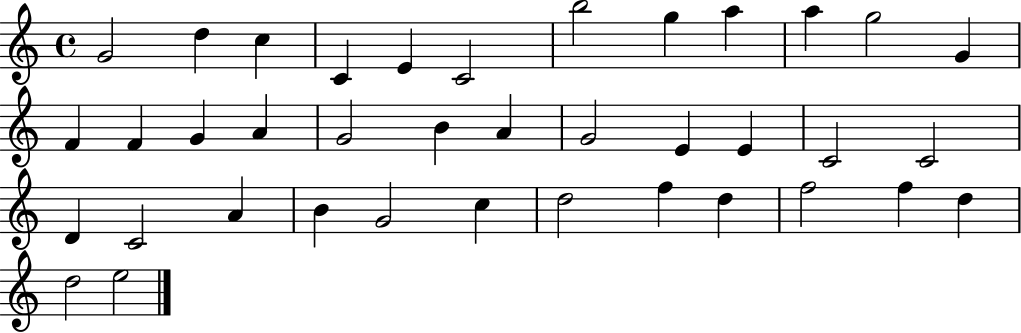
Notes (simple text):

G4/h D5/q C5/q C4/q E4/q C4/h B5/h G5/q A5/q A5/q G5/h G4/q F4/q F4/q G4/q A4/q G4/h B4/q A4/q G4/h E4/q E4/q C4/h C4/h D4/q C4/h A4/q B4/q G4/h C5/q D5/h F5/q D5/q F5/h F5/q D5/q D5/h E5/h